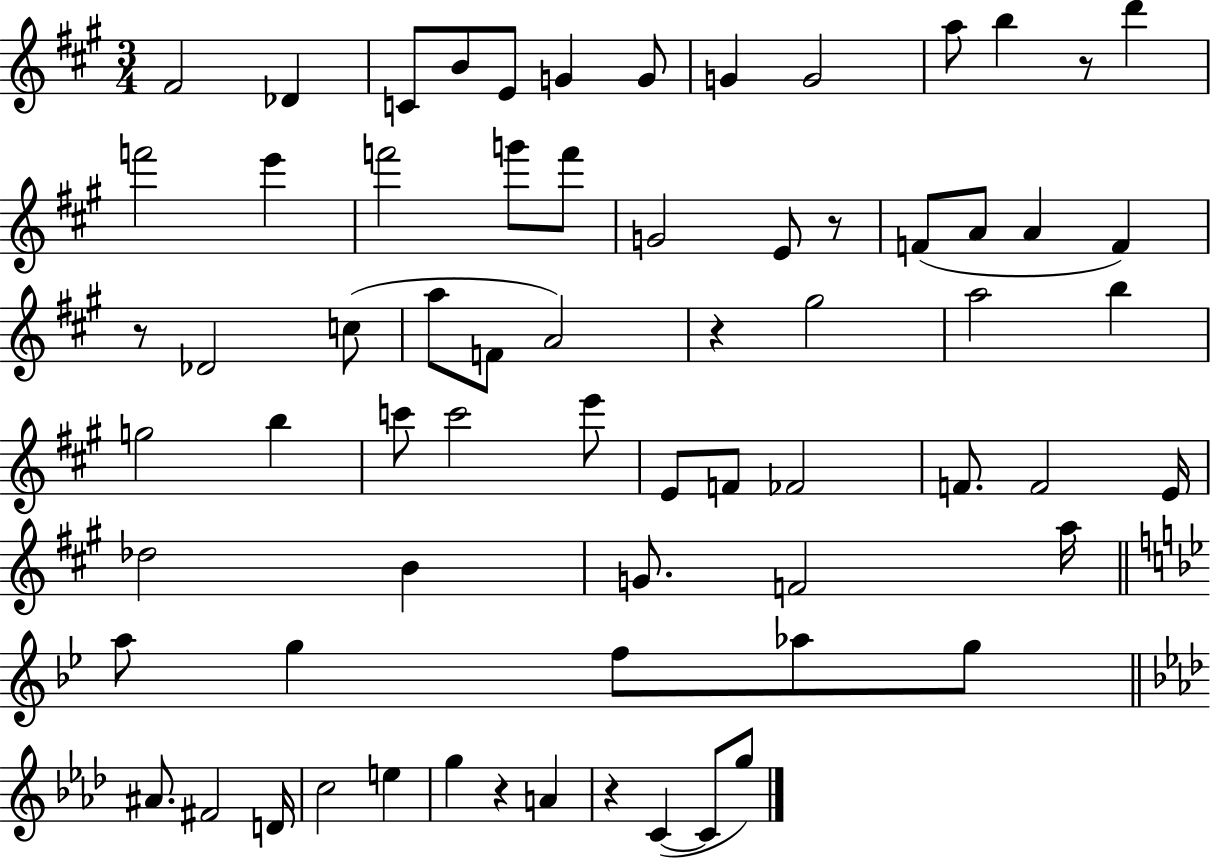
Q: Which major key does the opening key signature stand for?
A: A major